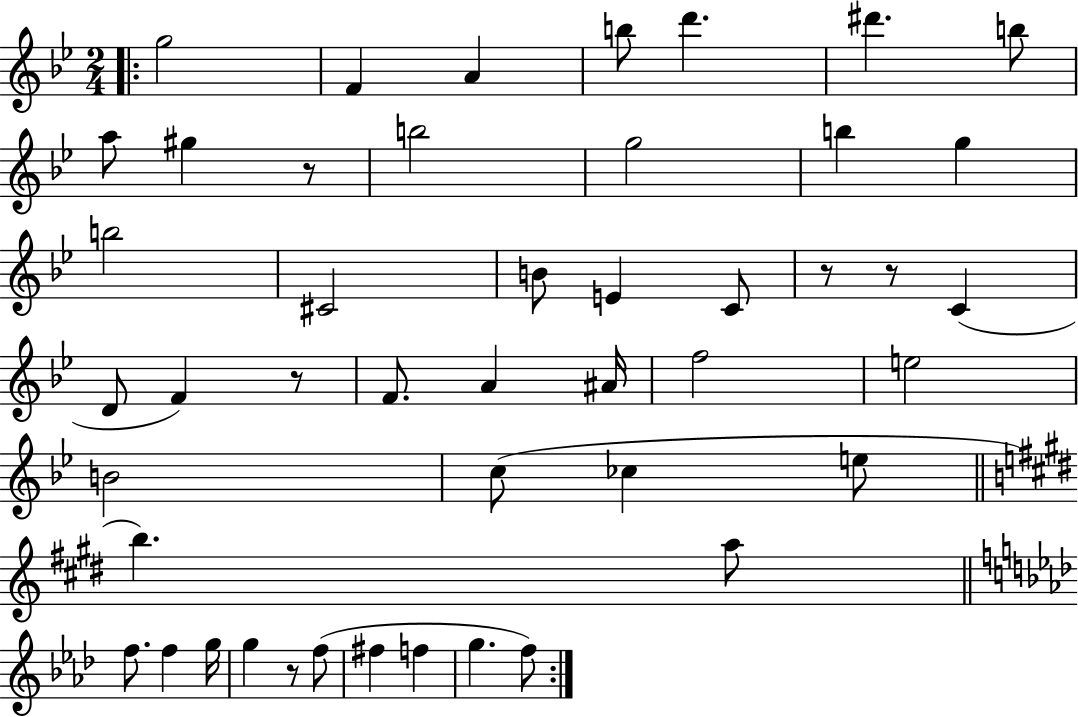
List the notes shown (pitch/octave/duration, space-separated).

G5/h F4/q A4/q B5/e D6/q. D#6/q. B5/e A5/e G#5/q R/e B5/h G5/h B5/q G5/q B5/h C#4/h B4/e E4/q C4/e R/e R/e C4/q D4/e F4/q R/e F4/e. A4/q A#4/s F5/h E5/h B4/h C5/e Cb5/q E5/e B5/q. A5/e F5/e. F5/q G5/s G5/q R/e F5/e F#5/q F5/q G5/q. F5/e